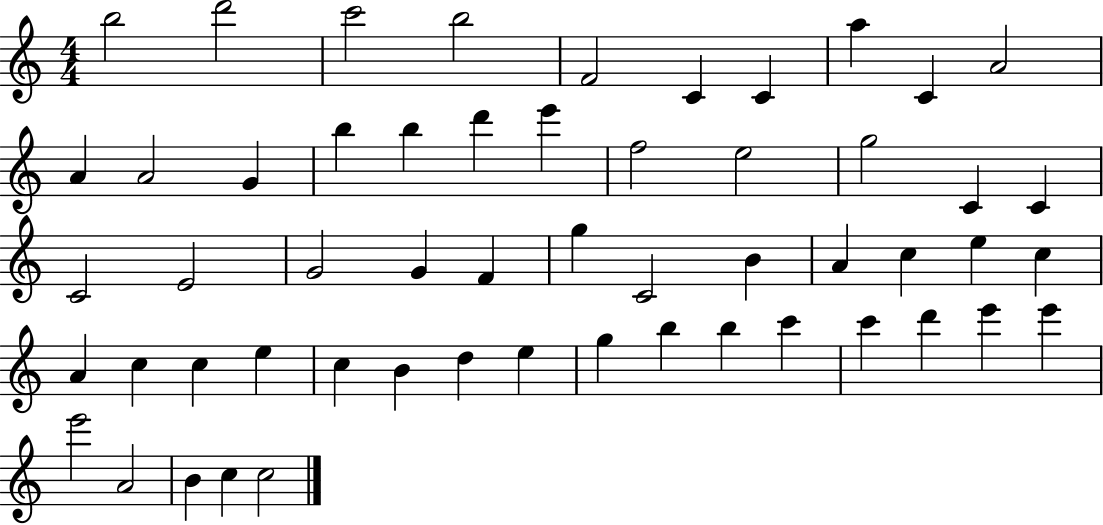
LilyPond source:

{
  \clef treble
  \numericTimeSignature
  \time 4/4
  \key c \major
  b''2 d'''2 | c'''2 b''2 | f'2 c'4 c'4 | a''4 c'4 a'2 | \break a'4 a'2 g'4 | b''4 b''4 d'''4 e'''4 | f''2 e''2 | g''2 c'4 c'4 | \break c'2 e'2 | g'2 g'4 f'4 | g''4 c'2 b'4 | a'4 c''4 e''4 c''4 | \break a'4 c''4 c''4 e''4 | c''4 b'4 d''4 e''4 | g''4 b''4 b''4 c'''4 | c'''4 d'''4 e'''4 e'''4 | \break e'''2 a'2 | b'4 c''4 c''2 | \bar "|."
}